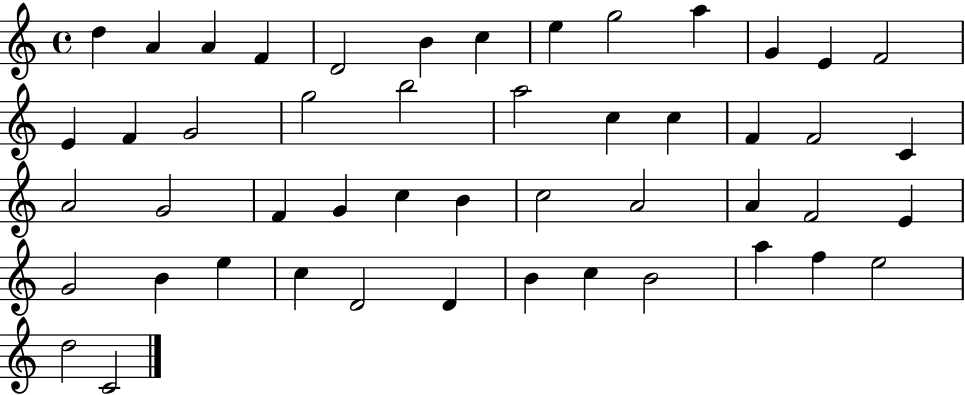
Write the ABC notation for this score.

X:1
T:
M:C
L:1/8
K:C
d2 A2 A2 F2 | D4 B2 c2 | e2 g4 a2 | G2 E2 F4 |
E2 F2 G4 | g4 b4 | a4 c2 c2 | F2 F4 C2 |
A4 G4 | F2 G2 c2 B2 | c4 A4 | A2 F4 E2 |
G4 B2 e2 | c2 D4 D2 | B2 c2 B4 | a2 f2 e4 |
d4 C4 |]